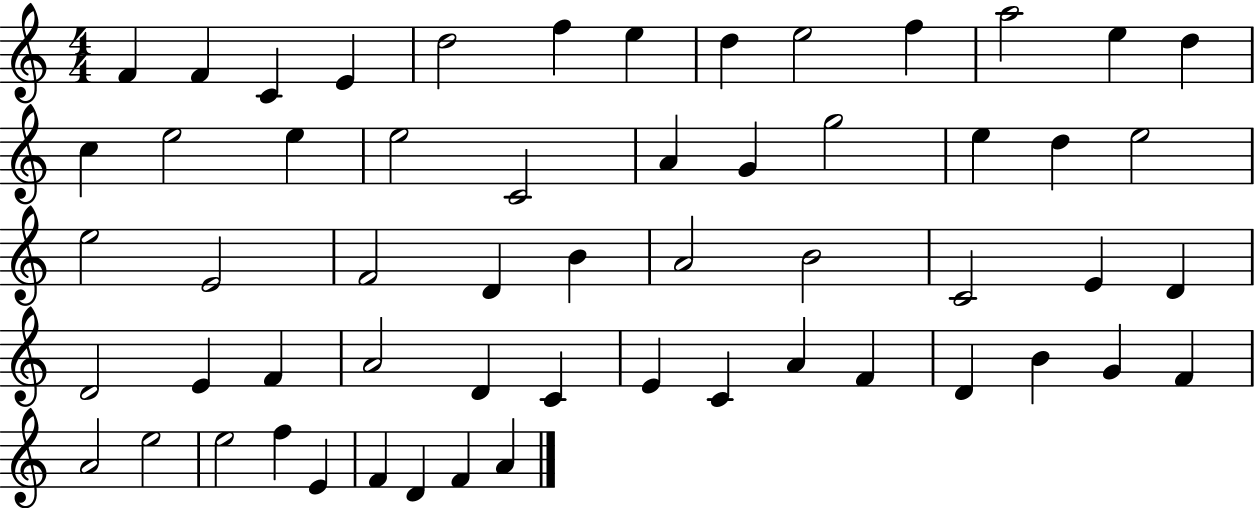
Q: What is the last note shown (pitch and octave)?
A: A4